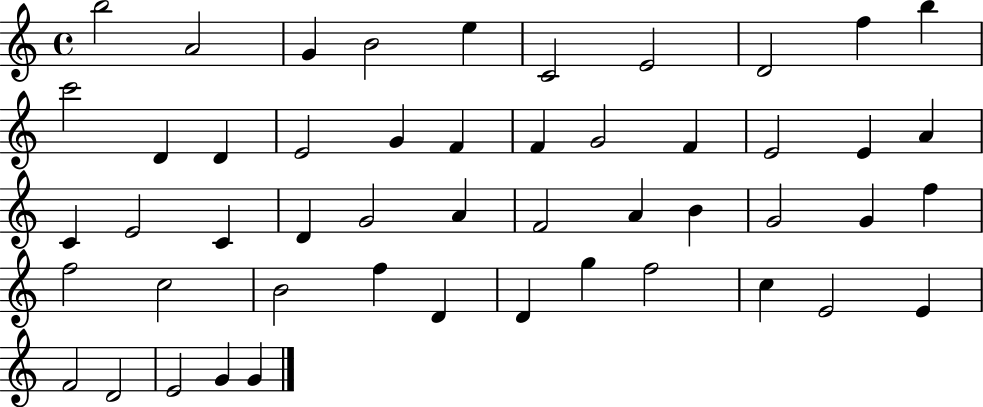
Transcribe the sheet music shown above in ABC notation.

X:1
T:
M:C
L:1/8
K:C
b4 A4 | G2 B4 e2 | C4 E4 | D4 f2 b2 |
c'4 D2 D2 | E4 G2 F2 | F2 G4 F2 | E4 E2 A2 |
C2 E4 C2 | D2 G4 A2 | F4 A2 B2 | G4 G2 f2 |
f4 c4 | B4 f2 D2 | D2 g2 f4 | c2 E4 E2 |
F4 D4 | E4 G2 G2 |]